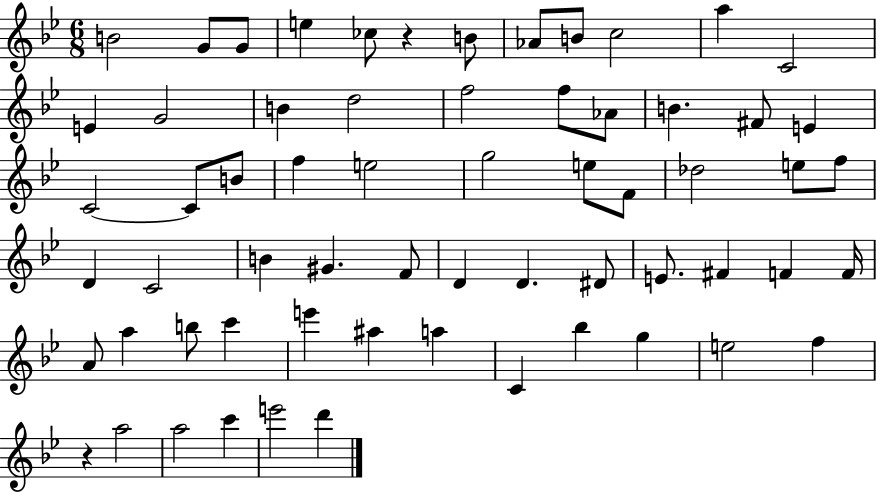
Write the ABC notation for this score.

X:1
T:
M:6/8
L:1/8
K:Bb
=B4 G G | =e2 _c z2 =B | _A =B c4 | a2 C4 |
=E2 G4 | =B2 d4 | f4 f _A | =B3 ^F =E2 |
C4- C =B | f2 =e4 | g4 =e F | _d4 =e f |
D2 C4 | =B2 ^G3 F | D2 D3 ^D | =E3/2 ^F2 =F2 =F/2 |
A a2 =b c'2 | =e'2 ^a2 =a2 | C2 b2 g2 | =e4 f2 |
z2 a4 | a4 c'2 | =e'4 d'2 |]